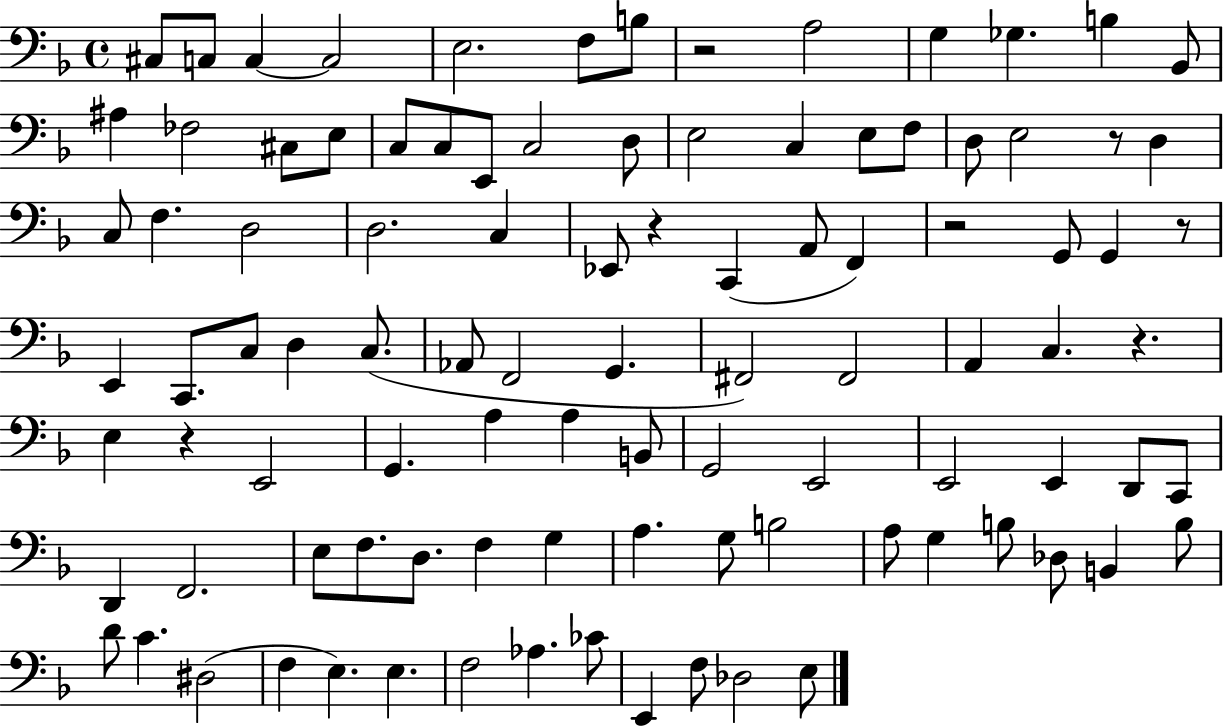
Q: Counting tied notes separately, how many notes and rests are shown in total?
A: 99